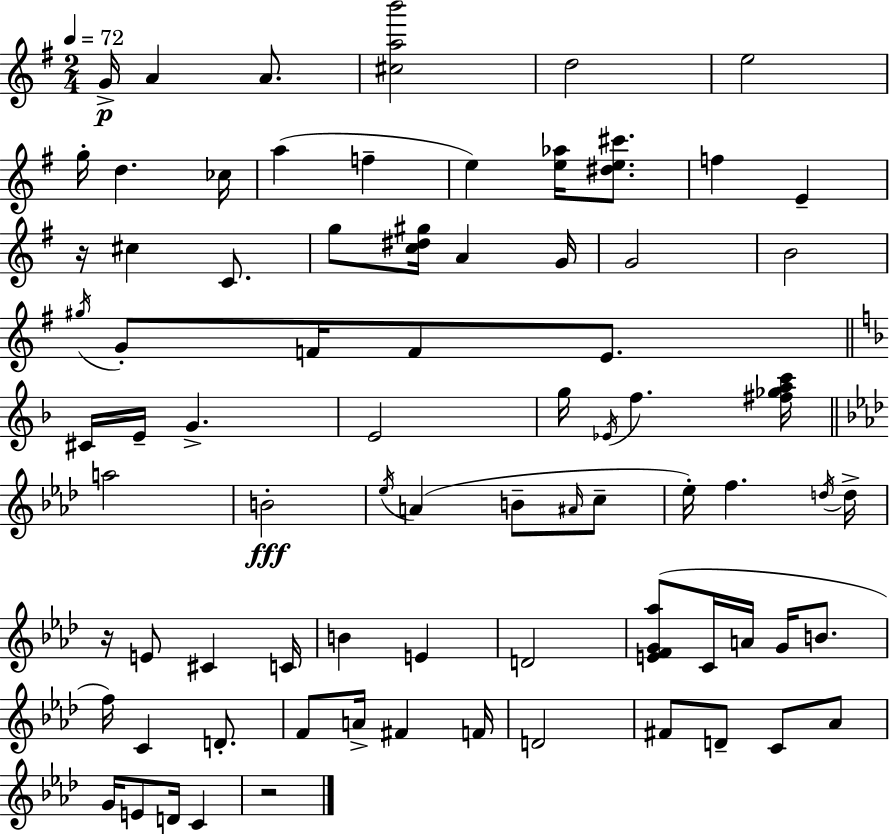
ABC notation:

X:1
T:
M:2/4
L:1/8
Q:1/4=72
K:G
!p!!accent!G/2 A2 A3/2 | [^cab']4 | d4 | e4 |
.g/2 d3 _c/2 | (a2 !tenuto!=f2 | e2) [e_a]/2 [^de^c']3/2 | =f2 !tenuto!E2 |
z/2 ^c2 =C3/2 | g [c^d^g]/2 A2 =G/2 | G4 | B4 |
{/^g/2} .=G =F/2 =F E3/2 ||
K:Dm
^C/2 !tenuto!E/2 !accent!G3 | E4 | g/2 {/_E/2} f3 [^f_gac']/2 ||
K:Fm
=a4 | !fff!.=B4 | {/e/2} (=A2 !tenuto!=B {^A/2} !tenuto!c | .e/2) f3 {/=d/2} !accent!=d/2 |
z/2 =E ^C2 =C/2 | =B2 =E2 | =D4 | ([=EFGa] C/2 =A/2 G/2 =B3/2 |
f/2) C2 .=D3/2 | F !accent!=A/2 ^F2 =F/2 | =D4 | ^F !tenuto!=D C A |
G/2 =E =D/2 C2 | z4 |]